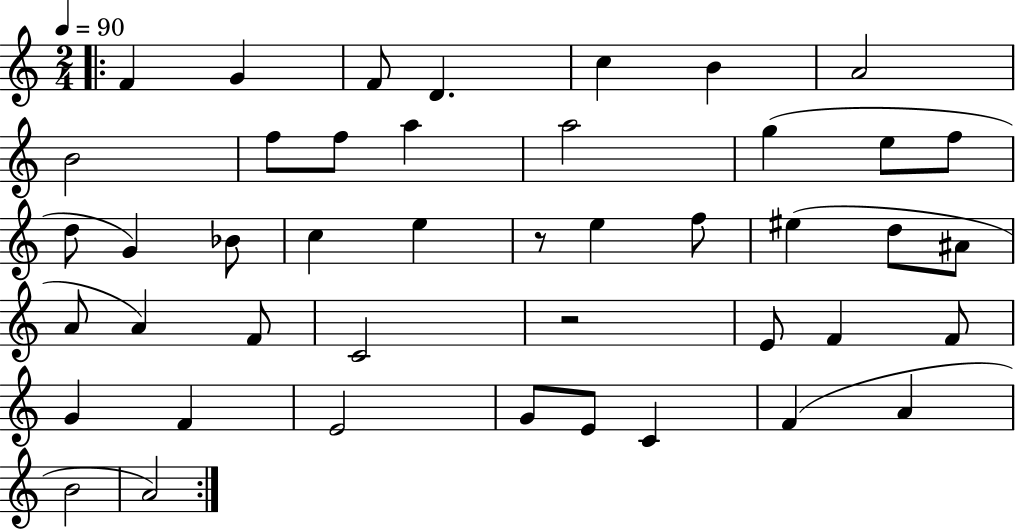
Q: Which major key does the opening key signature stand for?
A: C major